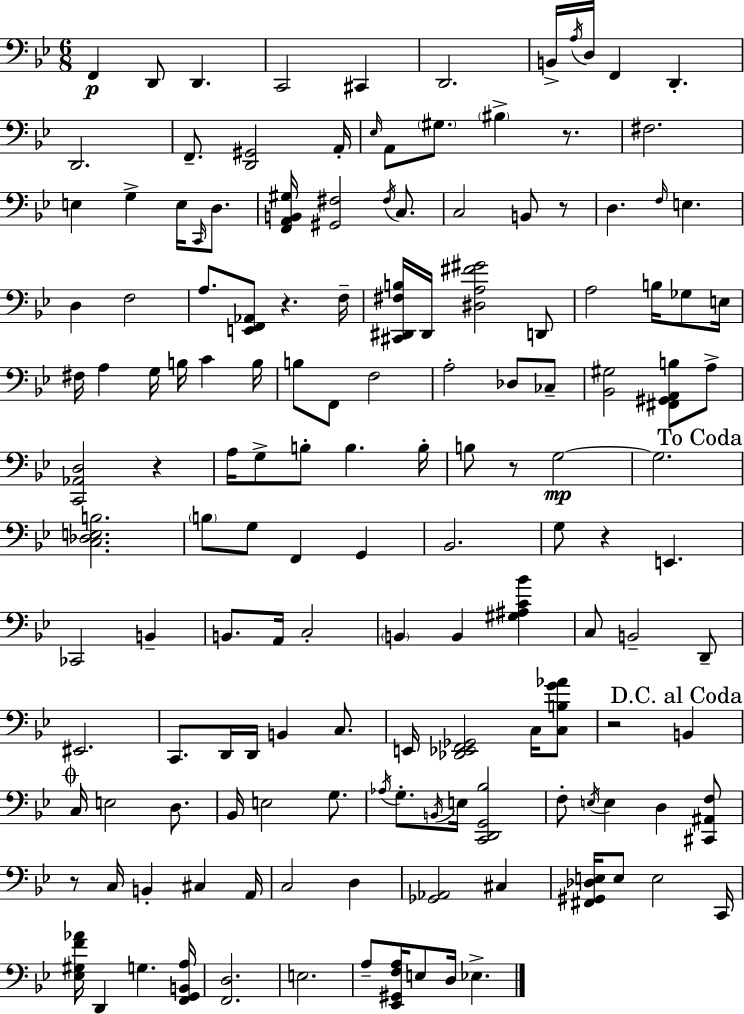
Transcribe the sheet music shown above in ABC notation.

X:1
T:
M:6/8
L:1/8
K:Gm clef=bass
!p!F,,2 D,, D,,3 | C,,4 ^C,,2 | D,,6 | !accent!=B,,/2 {/A,/2} D,/2 F,,2 .D,,3 |
D,,6 | !tenuto!F,,3/2 [D,,^G,,]4 .A,,/2 | {E,/2} A,, ^G,3/2 !accent!^B,2 z3/2 | ^F,6 |
=E,2 !accent!G,2 =E,/2 {C,,/2} D,3/2 | [F,,A,,=B,,^G,]/2 [^G,,^F,]4 {/^F,/2} C,3/2 | C,4 =B,, z | D,3 {F,/2} =E,3 |
D,2 F,4 | A,3/2 [=E,,F,,_A,,] z3 !tenuto!F,/2 | [^C,,^D,,^F,=B,]/2 ^D,,/2 [^D,A,^F^G]4 =D,, | A,4 =B,/2 _G, =E,/2 |
^F,/2 A,2 G,/2 =B,/2 C2 =B,/2 | =B, F,, F,4 | .A,4 _D, !tenuto!_C, | [B,,^G,]4 [^F,,^G,,A,,=B,] !accent!A, |
[C,,_A,,D,]4 z2 | A,/2 !accent!G, .=B, =B,3 .=B,/2 | =B, z !mp!G,4- | G,6 "^To Coda"|
[C,_D,=E,=B,]6 | =B, G, F,,2 G,,2 | B,,6 | G, z2 =E,,3 |
_C,,4 !tenuto!=B,,2 | =B,,3/2 A,,/2 .C,4 | =B,,2 =B,,2 [^G,^A,C_B]2 | C, !tenuto!=B,,4 !tenuto!D,, |
^E,,6 | C,,3/2 D,,/2 D,,/2 =B,,2 C,3/2 | =E,,/2 [_D,,_E,,F,,_G,,]4 C,/2 [C,=B,=G_A] | z4 =B,,2 "^D.C. al Coda"|
!coda!C,/2 =E,4 D,3/2 | B,,/2 =E,4 G,3/2 | {/_A,/2} .G,3/2 {/=B,,/2} =E,/2 [C,,D,,G,,_B,]4 | .F, {/=E,/2} =E,2 D,2 [^C,,^A,,F,] |
z C,/2 .=B,,2 ^C,2 A,,/2 | C,4 D,2 | [_G,,_A,,]4 ^C,2 | [^F,,^G,,_D,=E,]/2 =E, =E,4 C,,/2 |
[E,^G,F_A]/2 D,,2 =G,3 [F,,=G,,=B,,=A,]/2 | [F,,D,]6 | =E,6 | !tenuto!A, [E,,^G,,F,A,]/2 =E, D,/2 !accent!_E,3 |]